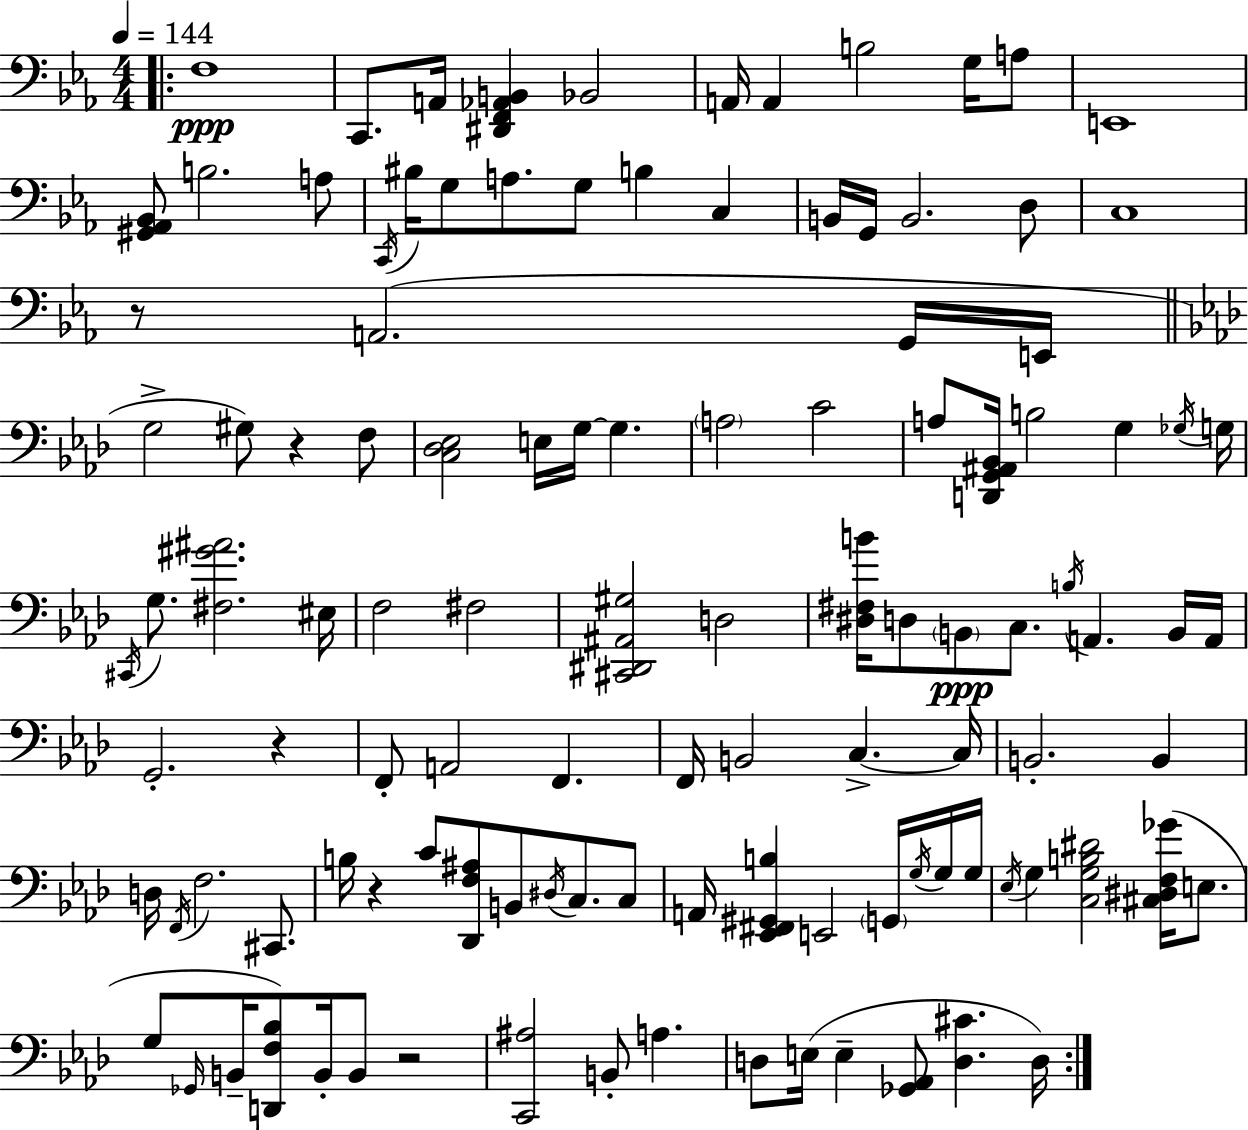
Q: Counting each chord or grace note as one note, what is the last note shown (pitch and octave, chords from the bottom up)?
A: D3